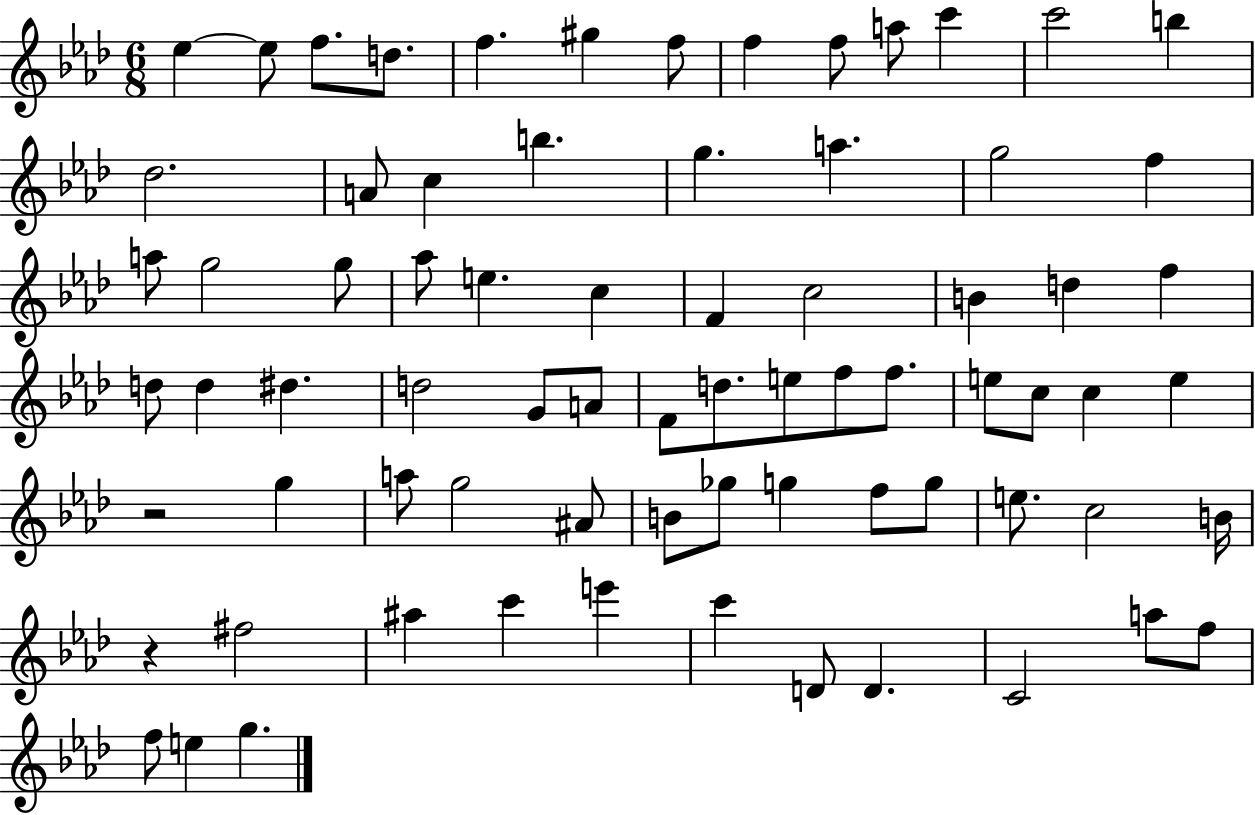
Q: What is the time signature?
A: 6/8